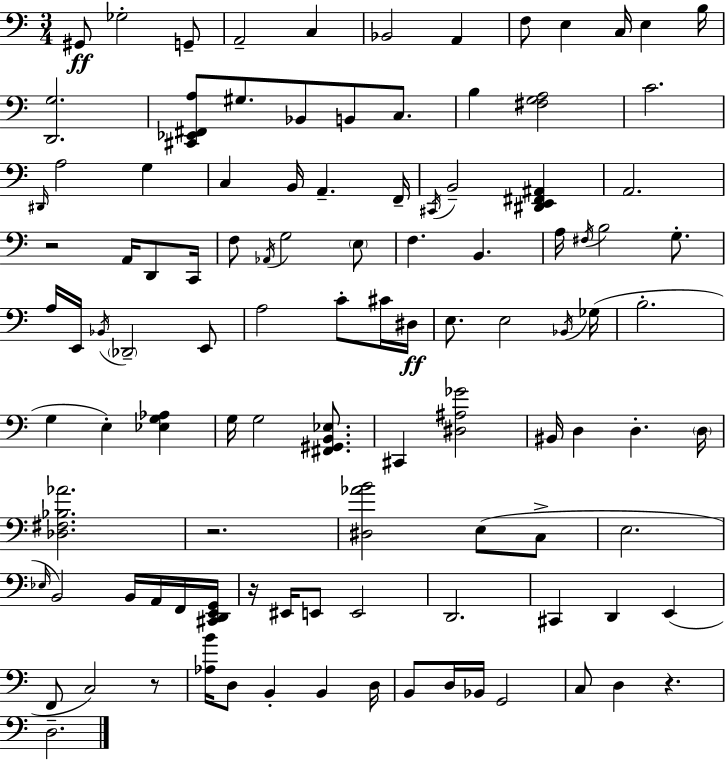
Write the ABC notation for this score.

X:1
T:
M:3/4
L:1/8
K:C clef=bass
!ff!^G,, ._G,4 !tenuto!=G,, | !tenuto!A,,4 C,2 | _B,,4 A,,2 | F, E,2 C,/2 E,2 B,/2 |
[D,,G,]6 | [^C,,_E,,^F,,A,] ^G,3/2 _B,, =B,, =C,3/2 | B,2 [^F,G,A,]4 | C6 |
{^D,,/2} A,4 G,2 | C,2 B,,/2 !tenuto!A,,3 !tenuto!F,,/2 | {/^C,,/2} !tenuto!B,,4 [^D,,E,,^F,,^A,,]2 | A,,6 |
z4 A,,/2 D,, C,,/2 | F, {/_A,,/2} G,4 E, | F,3 B,,3 | A,/2 {/^F,/2} B,4 .G,3/2 |
A,/2 E,,/2 {/_B,,/2} !tenuto!_D,,4 E,, | A,4 .C ^C/2 !ff!^D,/2 | E,3/2 E,4 {/_B,,/2} (_G,/2 | .B,6 |
G,2 .E,2) [_E,G,_A,]2 | G,/2 G,4 [^F,,^G,,B,,_E,]3/2 | ^C,,2 [^D,^A,_G]4 | ^B,,/2 D,2 .D,3 D,/2 |
[_D,^F,_B,_A]6 | z6 | [^D,_AB]4 (E, !accent!C, | E,6 |
{_E,/2} B,,4) B,,/2 A,,/2 F,,/2 [^C,,D,,=E,,G,,]/2 | z/2 ^E,,/2 =E,, =E,,4 | D,,6 | ^C,,2 D,,2 (E,,2 |
F,, C,4) z | [_A,B]/2 D, .B,,2 B,,2 D,/2 | B,, D,/2 _B,,/2 G,,4 | C, D,2 z3 |
!tenuto!D,6 |]